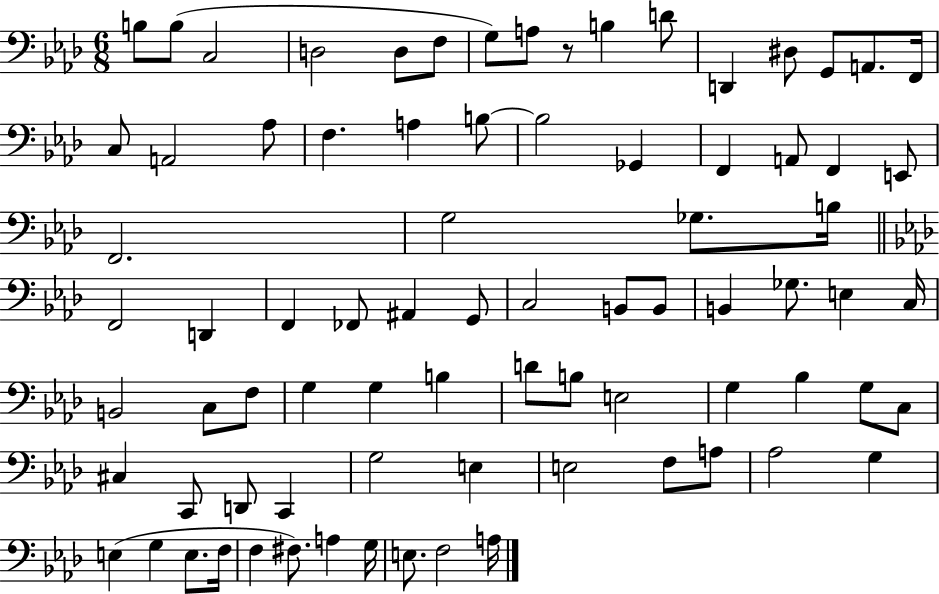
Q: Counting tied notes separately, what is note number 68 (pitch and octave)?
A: G3